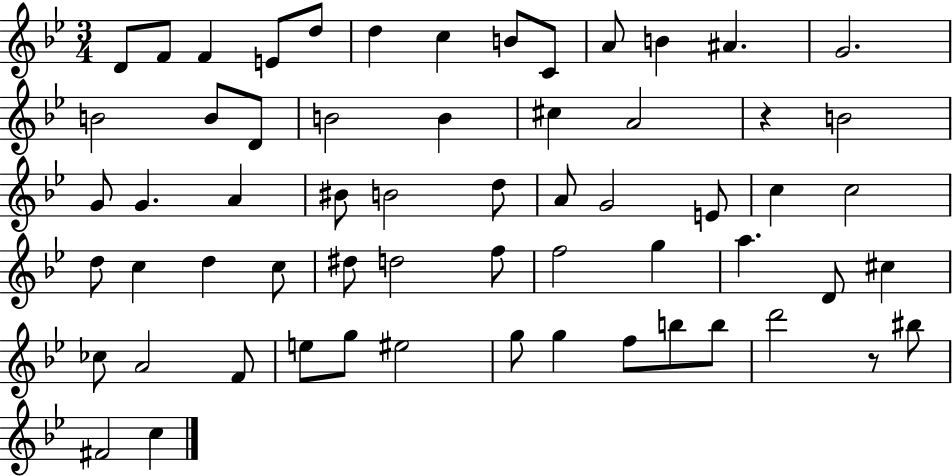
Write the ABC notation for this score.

X:1
T:
M:3/4
L:1/8
K:Bb
D F F2 =E d | d2 c2 =B C | A =B2 ^A3 | G6 |
=B4 =B D | =B4 =B2 | ^c2 A4 | z2 =B4 |
G G3 A2 | ^B =B4 d | A G4 =E | c2 c4 |
d c2 d2 c | ^d =d4 f | f4 g2 | a3 D ^c2 |
_c A4 F | =e g ^e4 | g g2 f =b =b | d'4 z ^b |
^F4 c2 |]